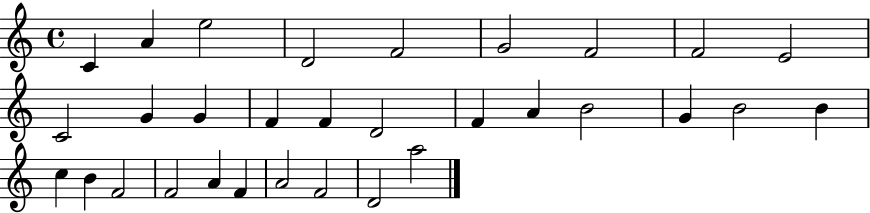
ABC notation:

X:1
T:
M:C
L:1/8
K:C
C2 A2 e4 | D4 F4 | G4 F4 | F4 E4 |
C4 G2 G2 | F2 F2 D4 | F2 A2 B4 | G2 B4 B2 |
c2 B2 F4 | F4 A2 F2 | A4 F4 | D4 a4 |]